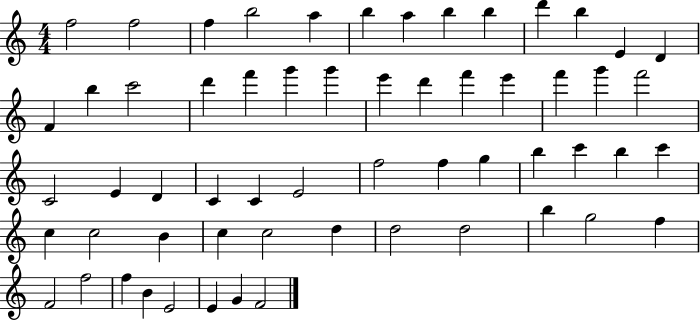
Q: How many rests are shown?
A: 0